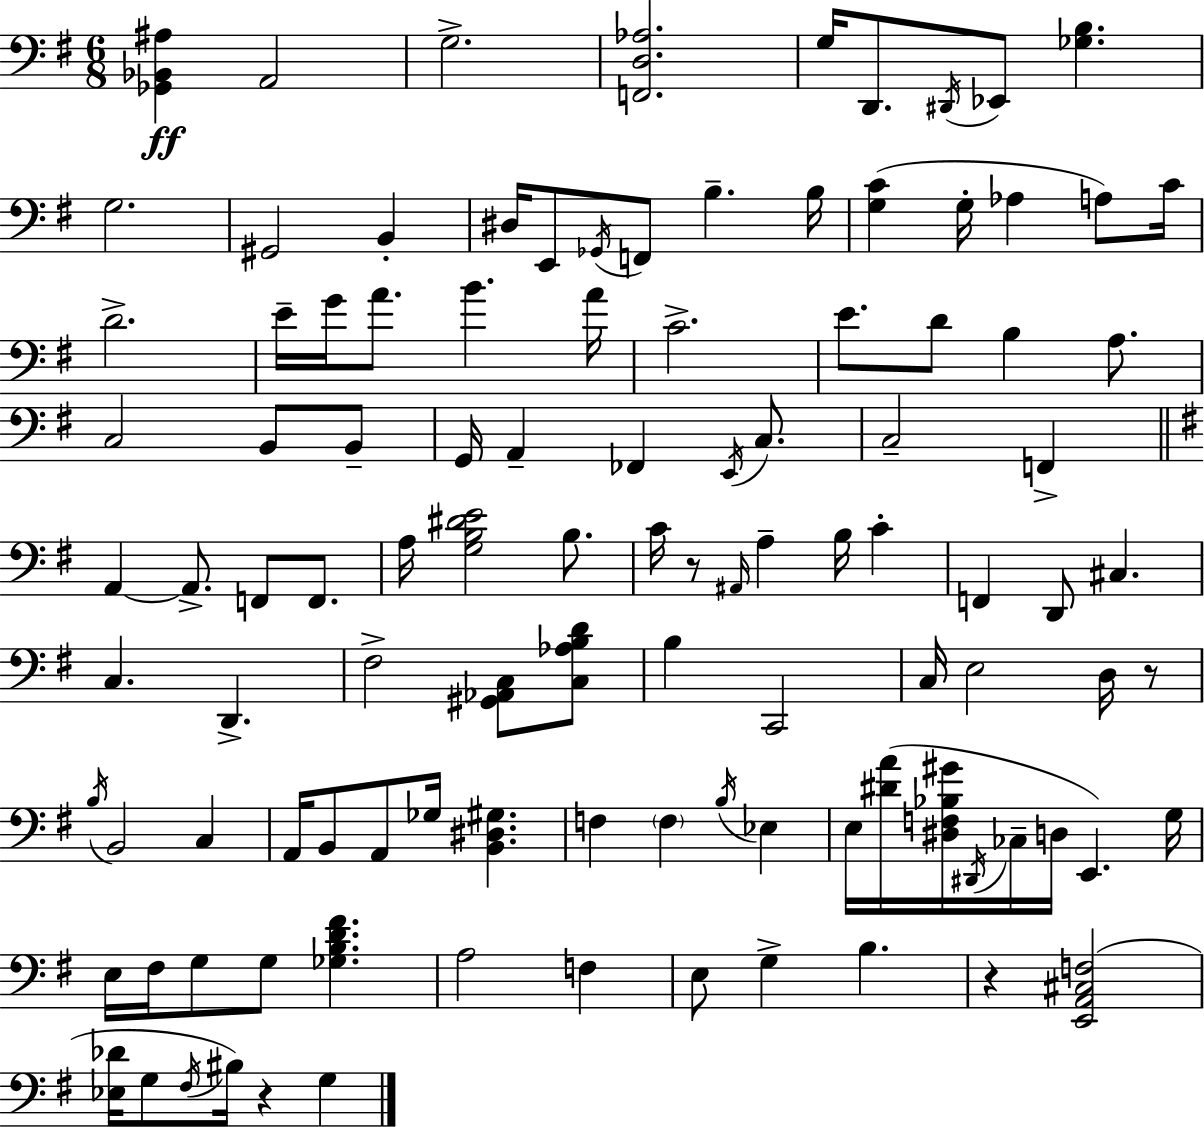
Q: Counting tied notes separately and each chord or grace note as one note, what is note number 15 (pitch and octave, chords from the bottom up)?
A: Gb2